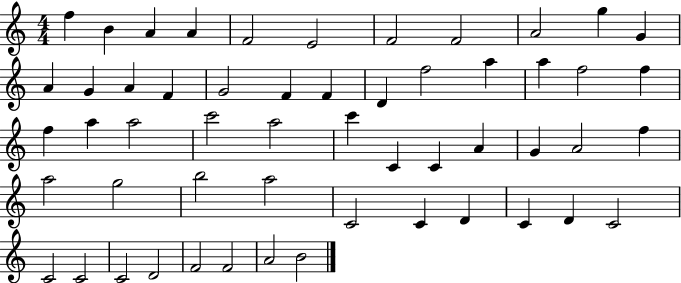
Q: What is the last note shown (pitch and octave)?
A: B4